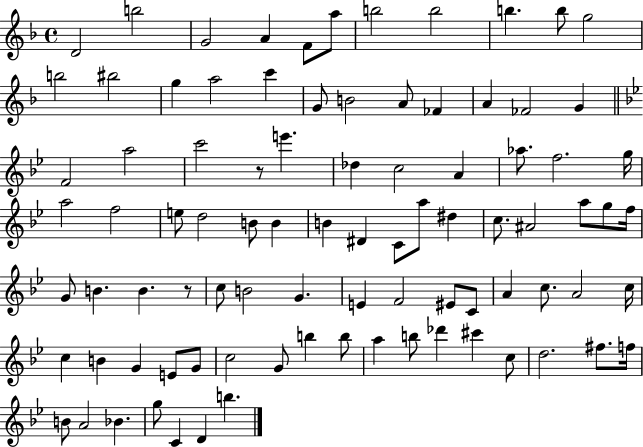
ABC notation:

X:1
T:
M:C
L:1/8
K:F
D4 =b4 | G4 A2 F a | =b4 =b4 | =b3 =b g4 |
=b4 ^b4 | g2 a4 c'2 | G =B4 A _F2 | A2 _F4 G2 ||
K:Bb
F4 a4 | c'4 z =e'3 | _d2 c4 A2 | _a3/2 f6 g/2 |
a4 f4 | =e d4 =B =B2 | =B2 ^D2 C a ^d2 | c3/2 ^A4 =a g f/2 |
G =B3 =B3 z | c =B4 G3 | =E2 F4 ^E C | A2 c3/2 A4 c/2 |
c2 =B2 G2 =E G | c4 G =b2 =b | a2 =b _d'2 ^c'2 =c | d6 ^f3/2 =f/2 |
=B A4 _B3 | g C2 D2 =b3 |]